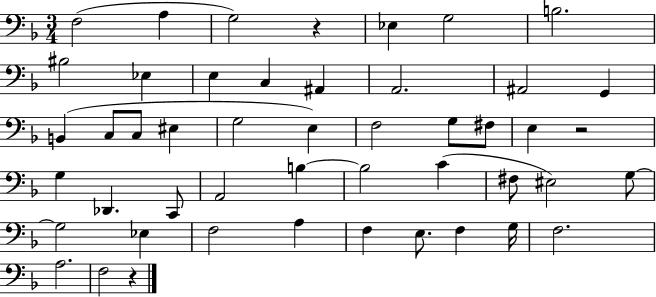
{
  \clef bass
  \numericTimeSignature
  \time 3/4
  \key f \major
  f2( a4 | g2) r4 | ees4 g2 | b2. | \break bis2 ees4 | e4 c4 ais,4 | a,2. | ais,2 g,4 | \break b,4( c8 c8 eis4 | g2 e4) | f2 g8 fis8 | e4 r2 | \break g4 des,4. c,8 | a,2 b4~ | b2 c'4( | fis8 eis2) g8~ | \break g2 ees4 | f2 a4 | f4 e8. f4 g16 | f2. | \break a2. | f2 r4 | \bar "|."
}